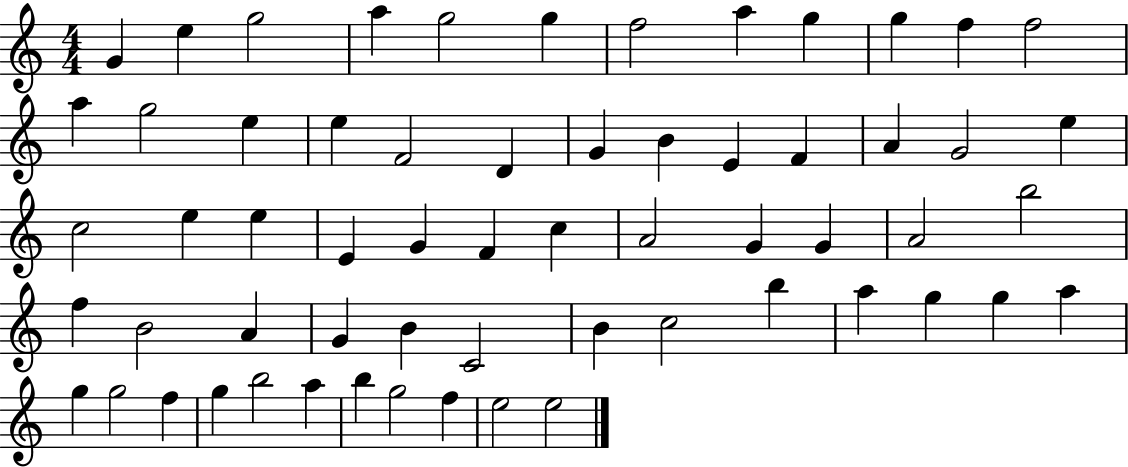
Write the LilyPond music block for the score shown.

{
  \clef treble
  \numericTimeSignature
  \time 4/4
  \key c \major
  g'4 e''4 g''2 | a''4 g''2 g''4 | f''2 a''4 g''4 | g''4 f''4 f''2 | \break a''4 g''2 e''4 | e''4 f'2 d'4 | g'4 b'4 e'4 f'4 | a'4 g'2 e''4 | \break c''2 e''4 e''4 | e'4 g'4 f'4 c''4 | a'2 g'4 g'4 | a'2 b''2 | \break f''4 b'2 a'4 | g'4 b'4 c'2 | b'4 c''2 b''4 | a''4 g''4 g''4 a''4 | \break g''4 g''2 f''4 | g''4 b''2 a''4 | b''4 g''2 f''4 | e''2 e''2 | \break \bar "|."
}